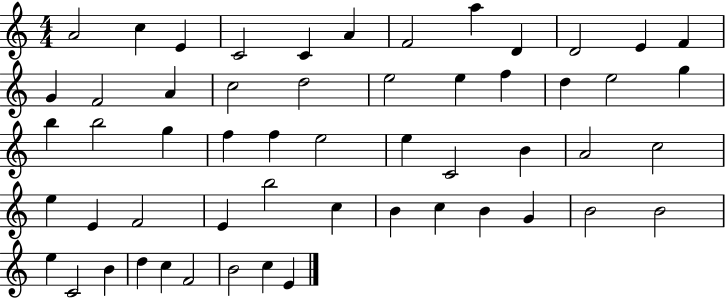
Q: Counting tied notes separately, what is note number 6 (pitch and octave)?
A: A4